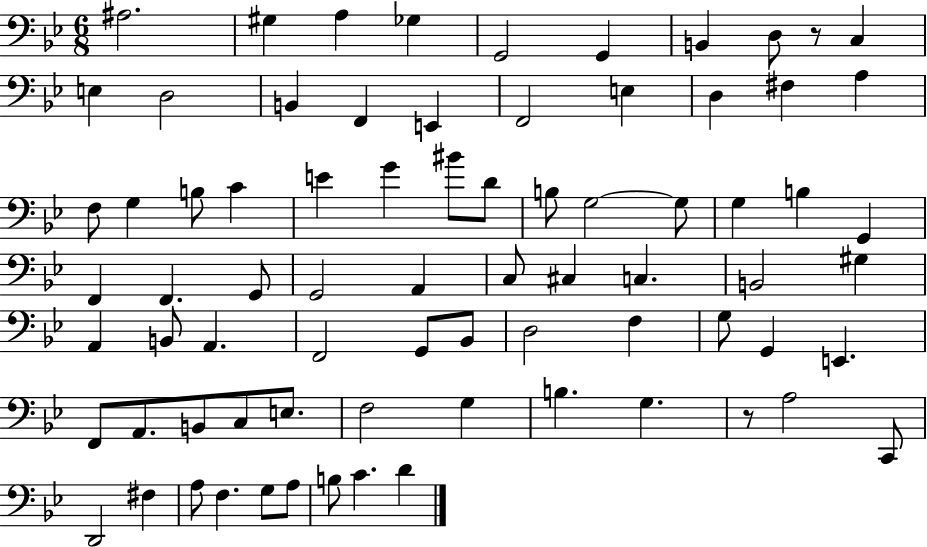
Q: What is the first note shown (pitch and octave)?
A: A#3